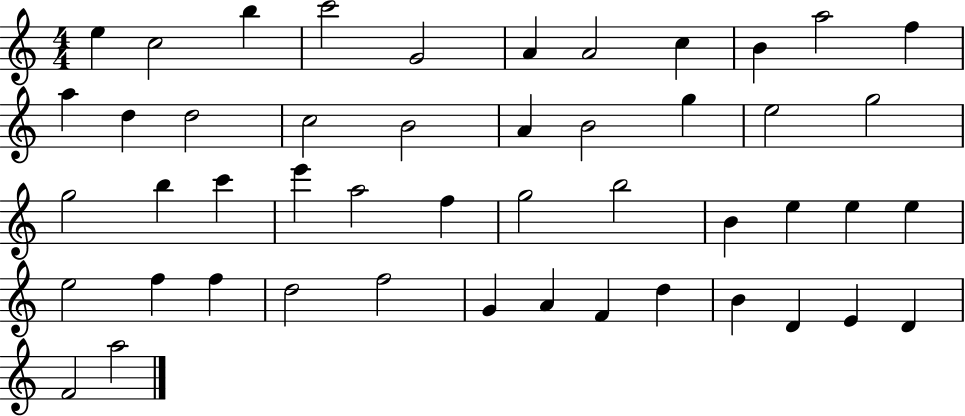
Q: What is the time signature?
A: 4/4